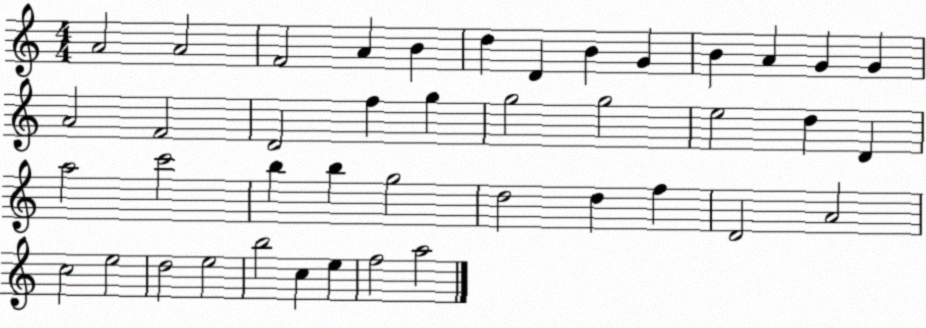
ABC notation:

X:1
T:
M:4/4
L:1/8
K:C
A4 A4 | F4 A2 B2 | d2 D2 B2 G2 | B2 A2 G2 G2 |
A4 F4 | D4 f2 g2 | g4 g4 | e4 d2 D2 |
a4 c'4 | b2 b2 g4 | d4 d2 f2 | D4 A4 |
c4 e4 | d4 e4 | b4 c2 e2 | f4 a4 |]